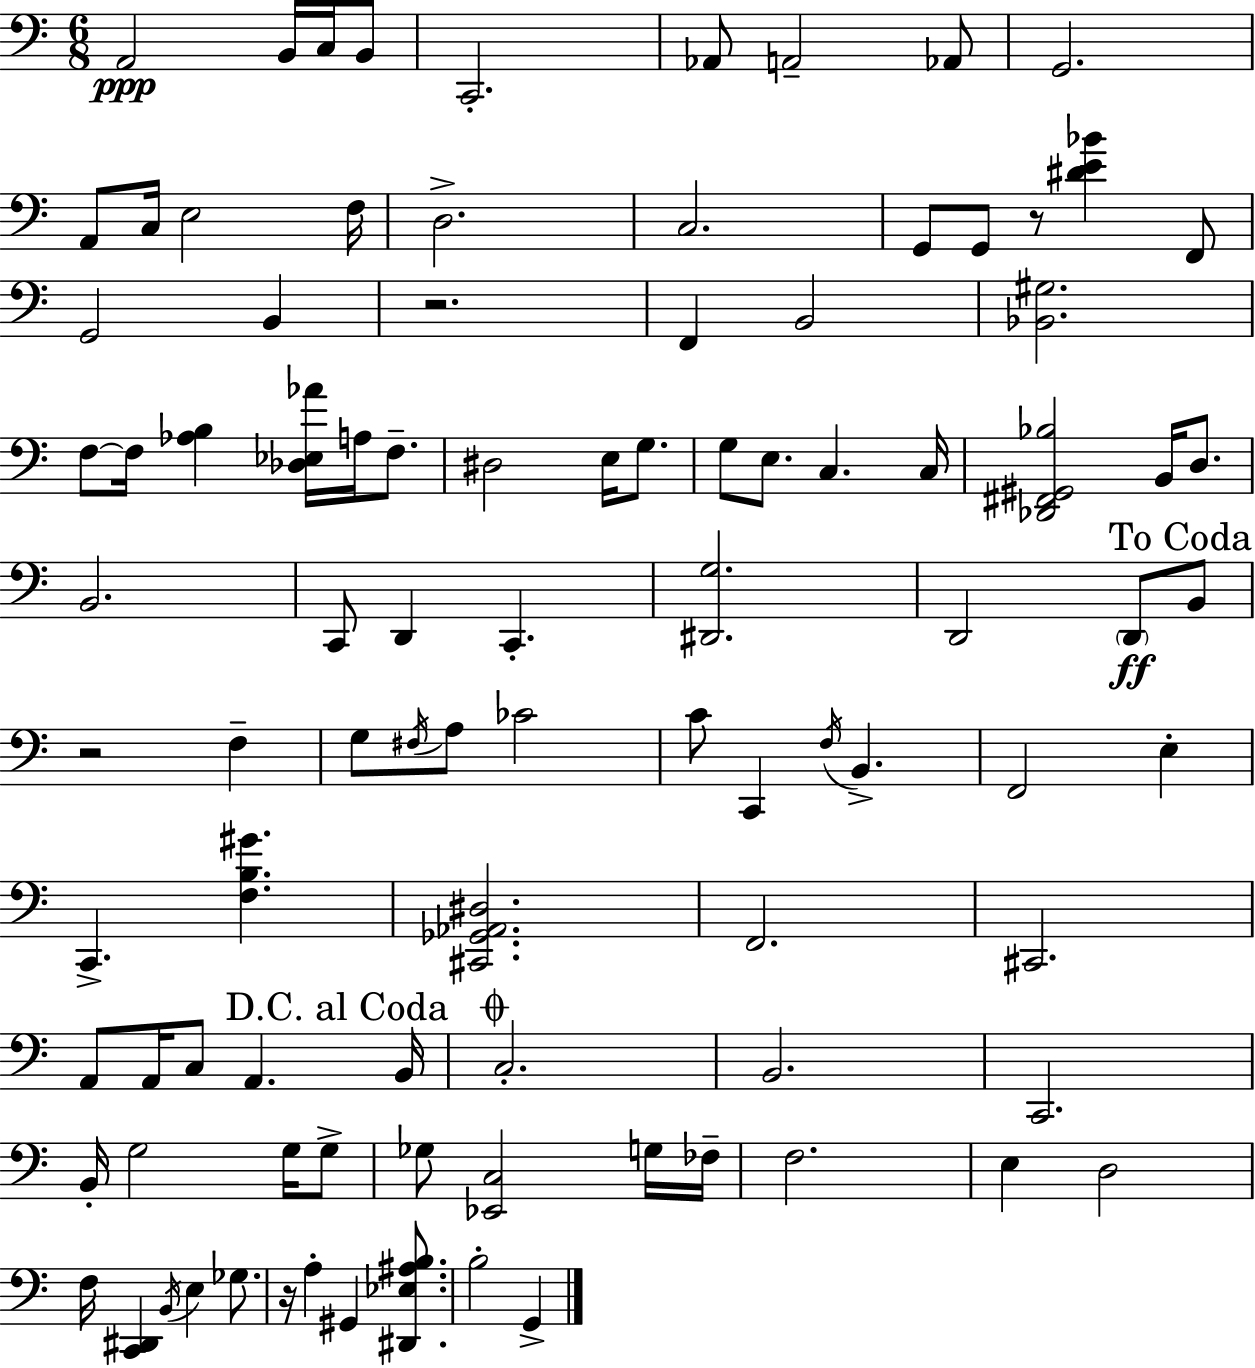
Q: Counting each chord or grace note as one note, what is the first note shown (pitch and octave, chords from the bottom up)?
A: A2